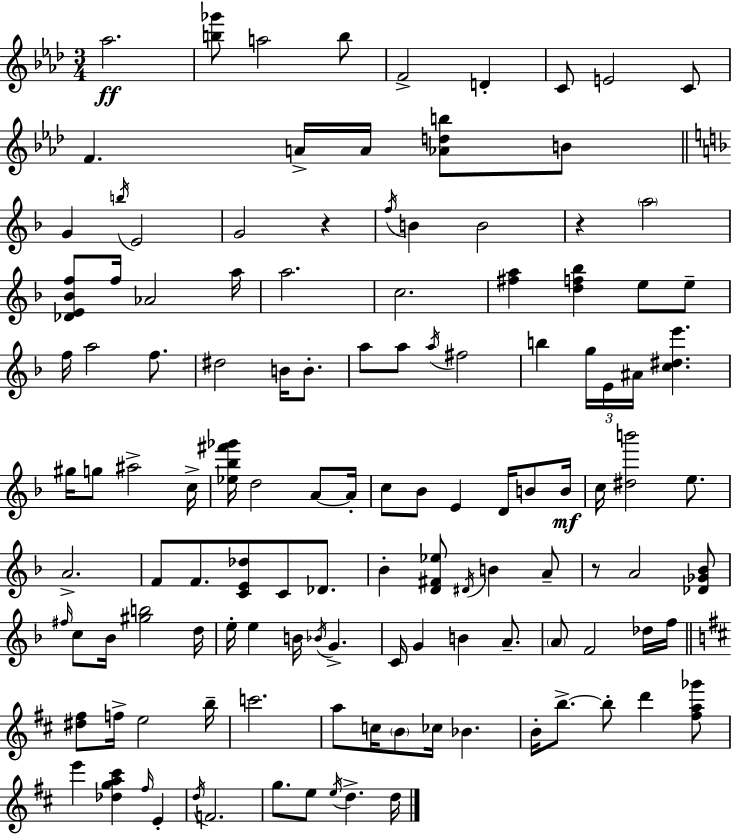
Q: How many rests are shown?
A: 3